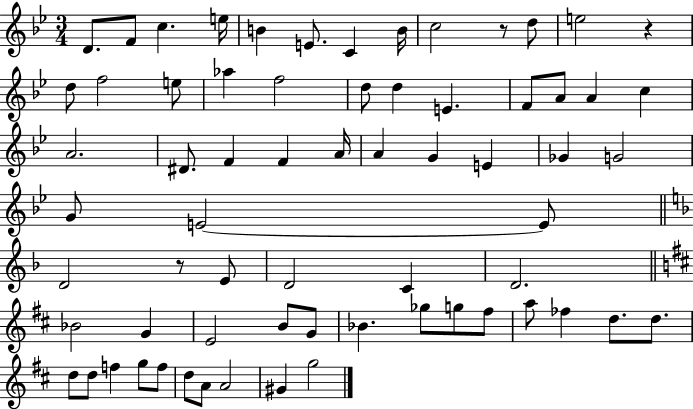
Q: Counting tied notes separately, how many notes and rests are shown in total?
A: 67